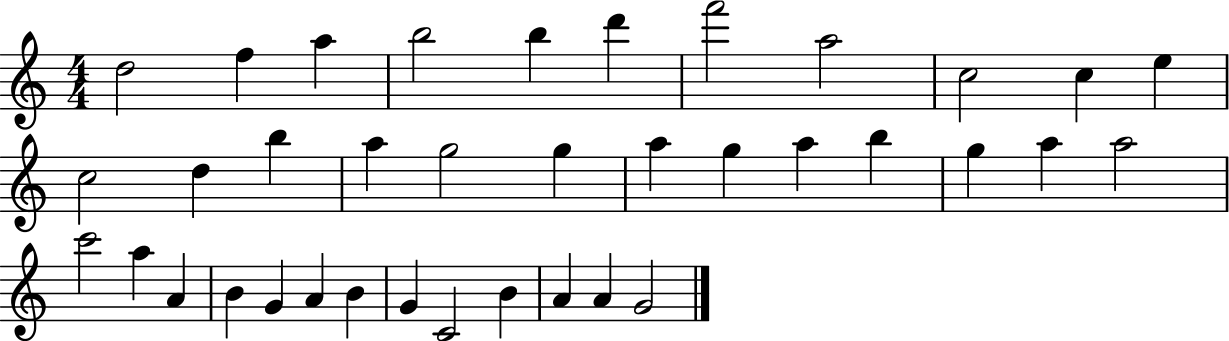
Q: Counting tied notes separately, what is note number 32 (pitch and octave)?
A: G4